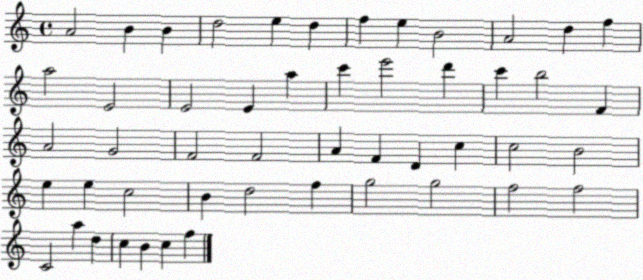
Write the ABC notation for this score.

X:1
T:
M:C
L:1/8
K:C
A4 B2 B2 | d4 e2 d2 | f2 e2 B4 | A4 d2 f2 |
a4 E4 | E4 E2 a2 | c'2 e'4 d'2 | c'2 b4 F2 |
A4 G4 | F4 F4 | A2 F2 D2 c2 | c4 B4 |
e2 e2 c4 | B2 d4 f2 | g4 g4 | f4 f4 |
C4 a2 d2 | c2 B2 c2 f2 |]